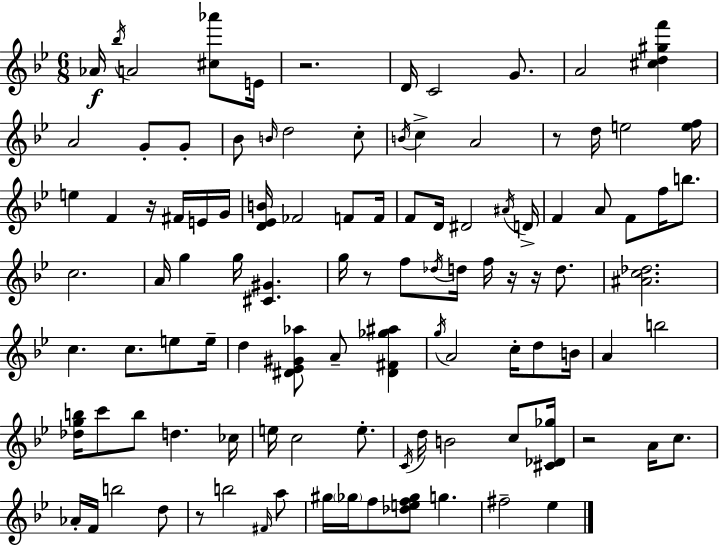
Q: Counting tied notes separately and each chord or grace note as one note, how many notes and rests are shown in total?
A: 106